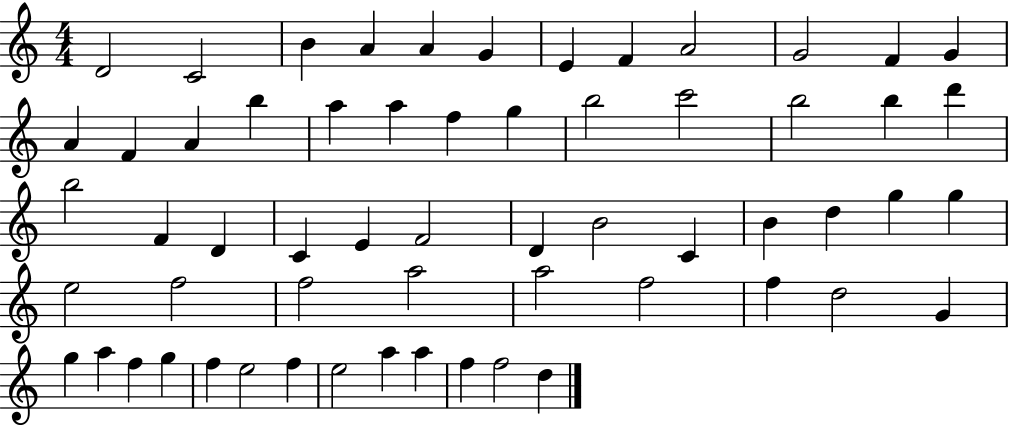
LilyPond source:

{
  \clef treble
  \numericTimeSignature
  \time 4/4
  \key c \major
  d'2 c'2 | b'4 a'4 a'4 g'4 | e'4 f'4 a'2 | g'2 f'4 g'4 | \break a'4 f'4 a'4 b''4 | a''4 a''4 f''4 g''4 | b''2 c'''2 | b''2 b''4 d'''4 | \break b''2 f'4 d'4 | c'4 e'4 f'2 | d'4 b'2 c'4 | b'4 d''4 g''4 g''4 | \break e''2 f''2 | f''2 a''2 | a''2 f''2 | f''4 d''2 g'4 | \break g''4 a''4 f''4 g''4 | f''4 e''2 f''4 | e''2 a''4 a''4 | f''4 f''2 d''4 | \break \bar "|."
}